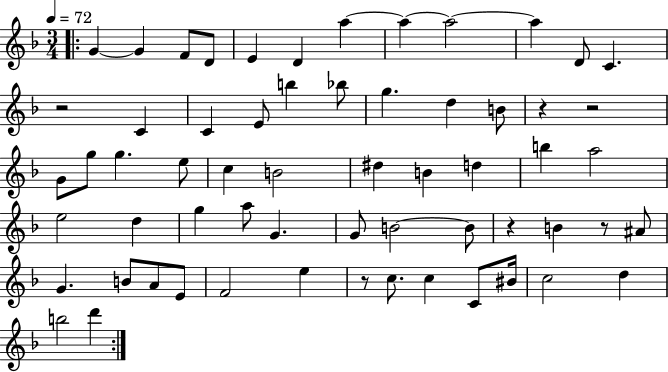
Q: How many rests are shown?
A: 6